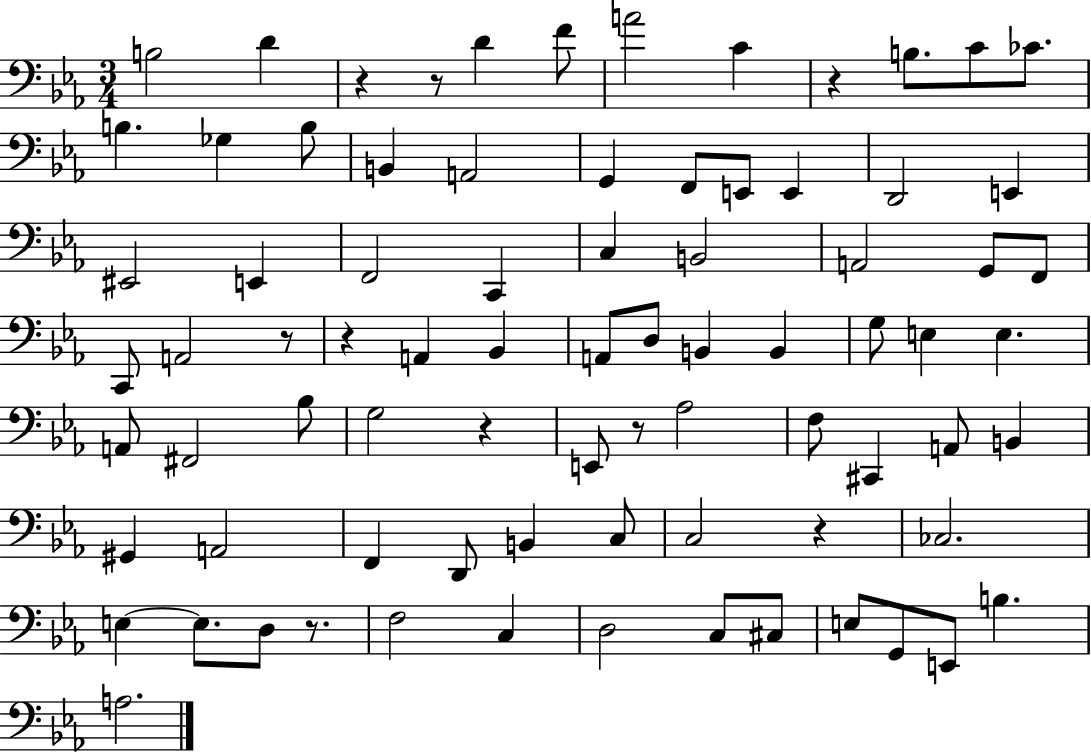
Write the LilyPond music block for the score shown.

{
  \clef bass
  \numericTimeSignature
  \time 3/4
  \key ees \major
  b2 d'4 | r4 r8 d'4 f'8 | a'2 c'4 | r4 b8. c'8 ces'8. | \break b4. ges4 b8 | b,4 a,2 | g,4 f,8 e,8 e,4 | d,2 e,4 | \break eis,2 e,4 | f,2 c,4 | c4 b,2 | a,2 g,8 f,8 | \break c,8 a,2 r8 | r4 a,4 bes,4 | a,8 d8 b,4 b,4 | g8 e4 e4. | \break a,8 fis,2 bes8 | g2 r4 | e,8 r8 aes2 | f8 cis,4 a,8 b,4 | \break gis,4 a,2 | f,4 d,8 b,4 c8 | c2 r4 | ces2. | \break e4~ e8. d8 r8. | f2 c4 | d2 c8 cis8 | e8 g,8 e,8 b4. | \break a2. | \bar "|."
}